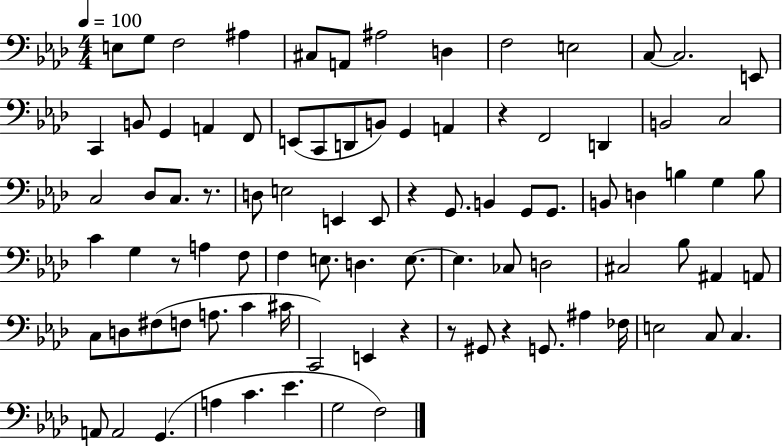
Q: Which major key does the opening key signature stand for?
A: Ab major